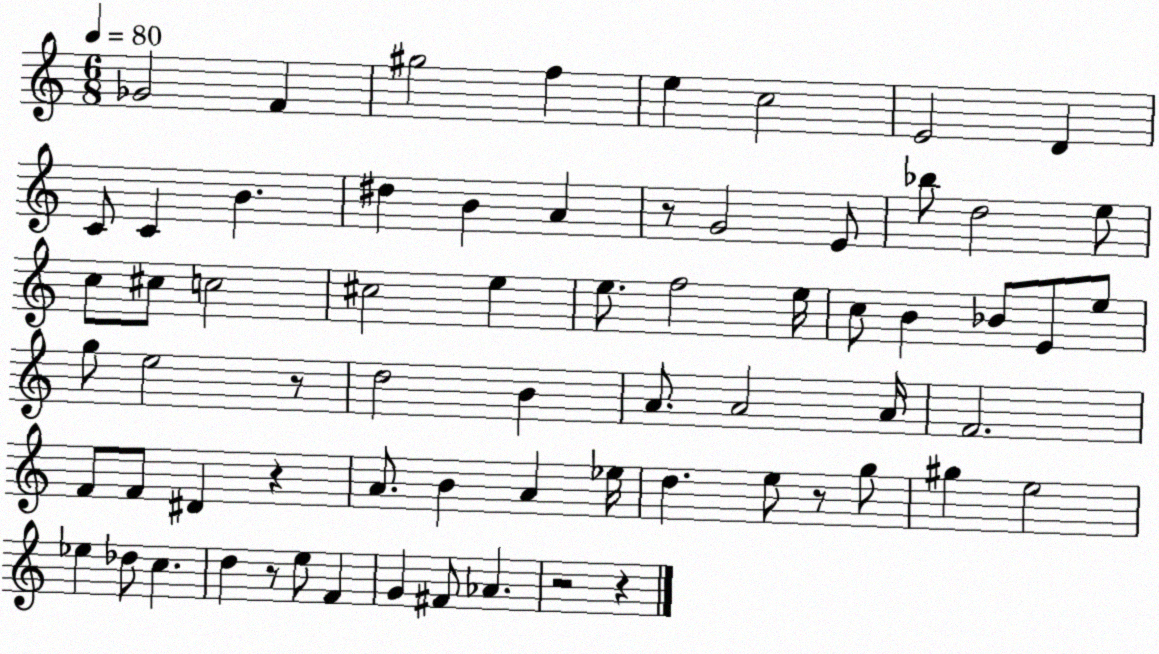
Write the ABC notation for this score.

X:1
T:
M:6/8
L:1/8
Q:1/4=80
K:C
_G4 F2 | ^g4 f2 | e2 c4 | E4 D2 |
C C2 B3 | ^d2 B2 A2 | z G4 E | _b d4 e |
c ^c =c4 | ^c4 e2 | e3/2 f4 e/2 | c B2 _B E e |
g e4 z | d4 B2 | A3/2 A4 A/2 | F6 |
F F ^D2 z2 | A3/2 B2 A2 _e/2 | d3 e z g | ^g2 e4 |
_e2 _d c3 | d2 z e F2 | G2 ^F _A3 | z4 z2 |]